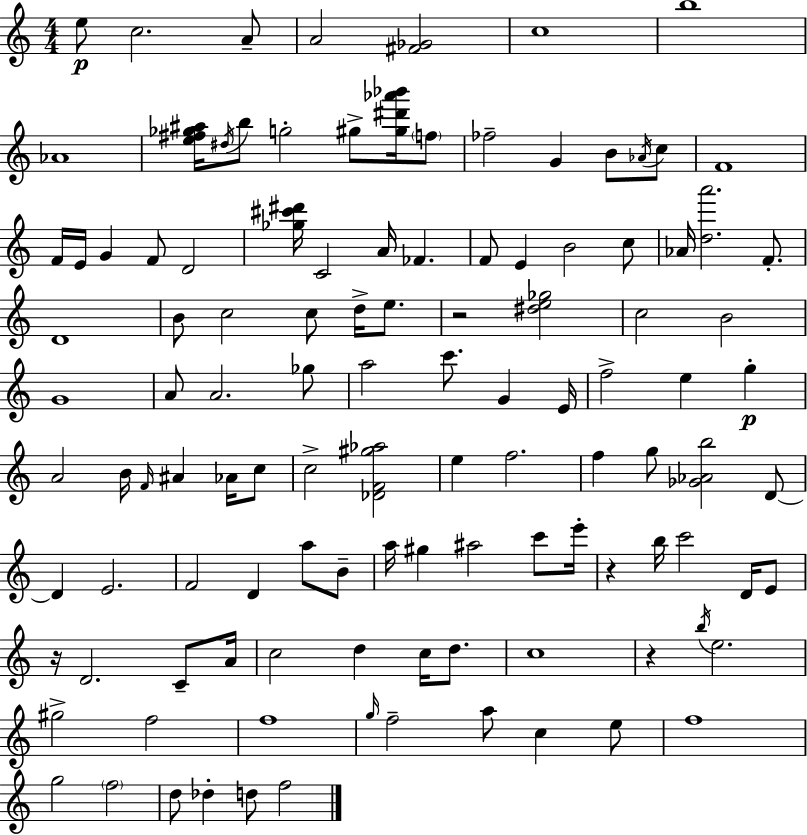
E5/e C5/h. A4/e A4/h [F#4,Gb4]/h C5/w B5/w Ab4/w [E5,F#5,Gb5,A#5]/s {D#5/s} B5/e G5/h G#5/e [G#5,D#6,Ab6,Bb6]/s F5/e Fb5/h G4/q B4/e {Ab4/s} C5/e F4/w F4/s E4/s G4/q F4/e D4/h [Gb5,C#6,D#6]/s C4/h A4/s Fb4/q. F4/e E4/q B4/h C5/e Ab4/s [D5,A6]/h. F4/e. D4/w B4/e C5/h C5/e D5/s E5/e. R/h [D#5,E5,Gb5]/h C5/h B4/h G4/w A4/e A4/h. Gb5/e A5/h C6/e. G4/q E4/s F5/h E5/q G5/q A4/h B4/s {F4/s} A#4/q Ab4/s C5/e C5/h [Db4,F4,G#5,Ab5]/h E5/q F5/h. F5/q G5/e [Gb4,Ab4,B5]/h D4/e D4/q E4/h. F4/h D4/q A5/e B4/e A5/s G#5/q A#5/h C6/e E6/s R/q B5/s C6/h D4/s E4/e R/s D4/h. C4/e A4/s C5/h D5/q C5/s D5/e. C5/w R/q {B5/s} E5/h. G#5/h F5/h F5/w {G5/s} F5/h A5/e C5/q E5/e F5/w G5/h F5/h D5/e Db5/q D5/e F5/h